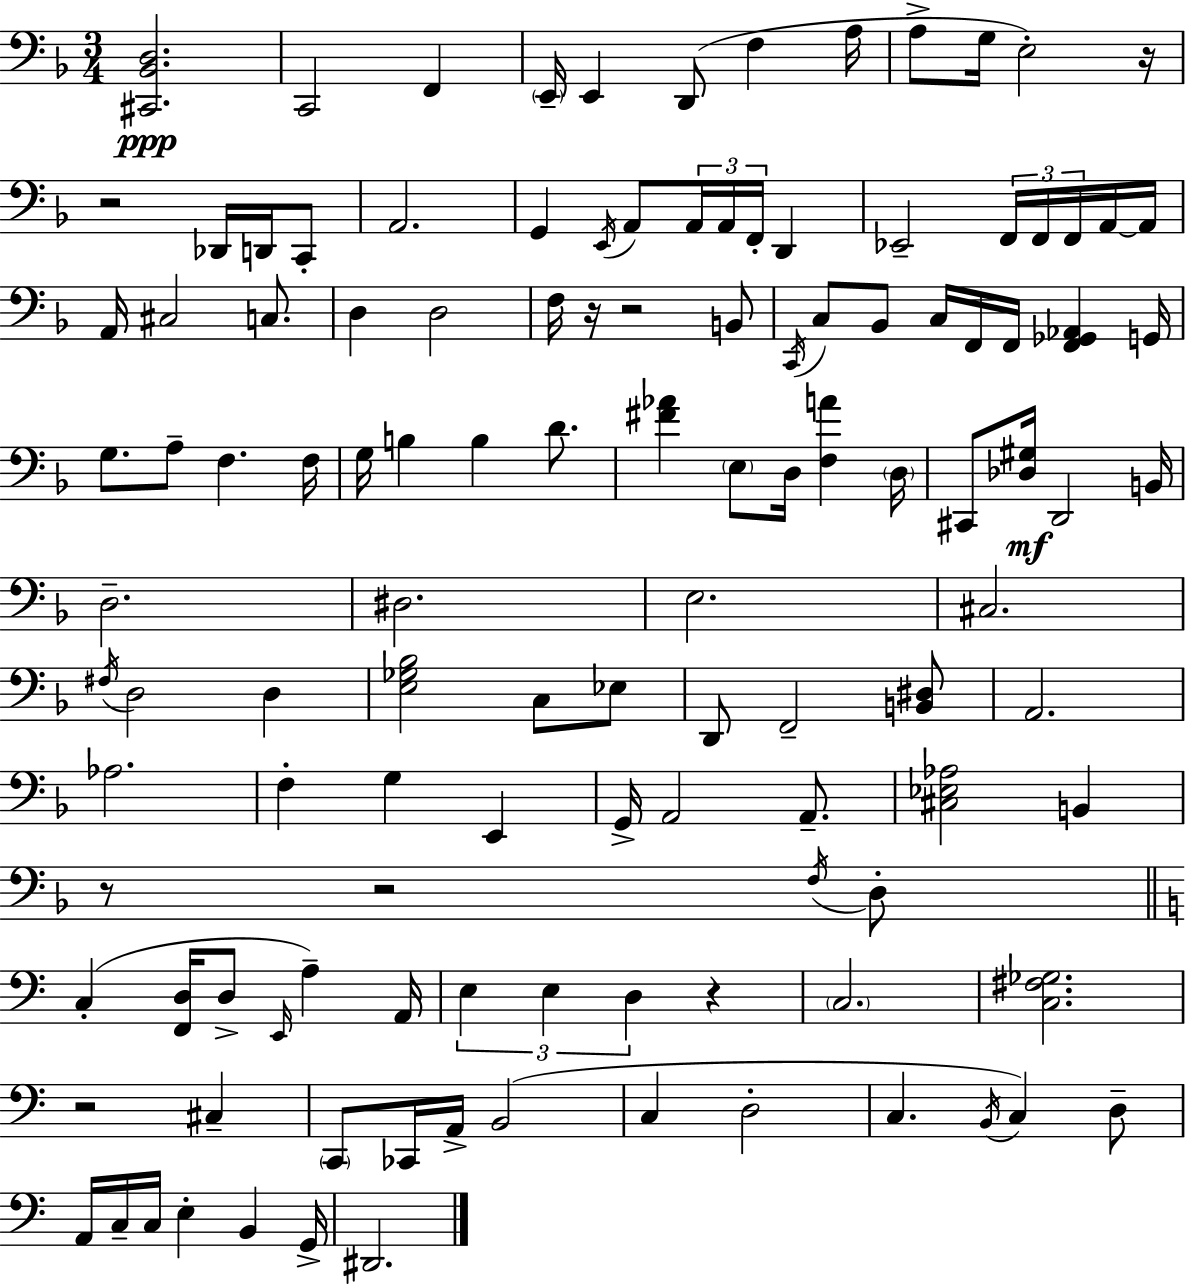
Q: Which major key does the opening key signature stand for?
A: F major